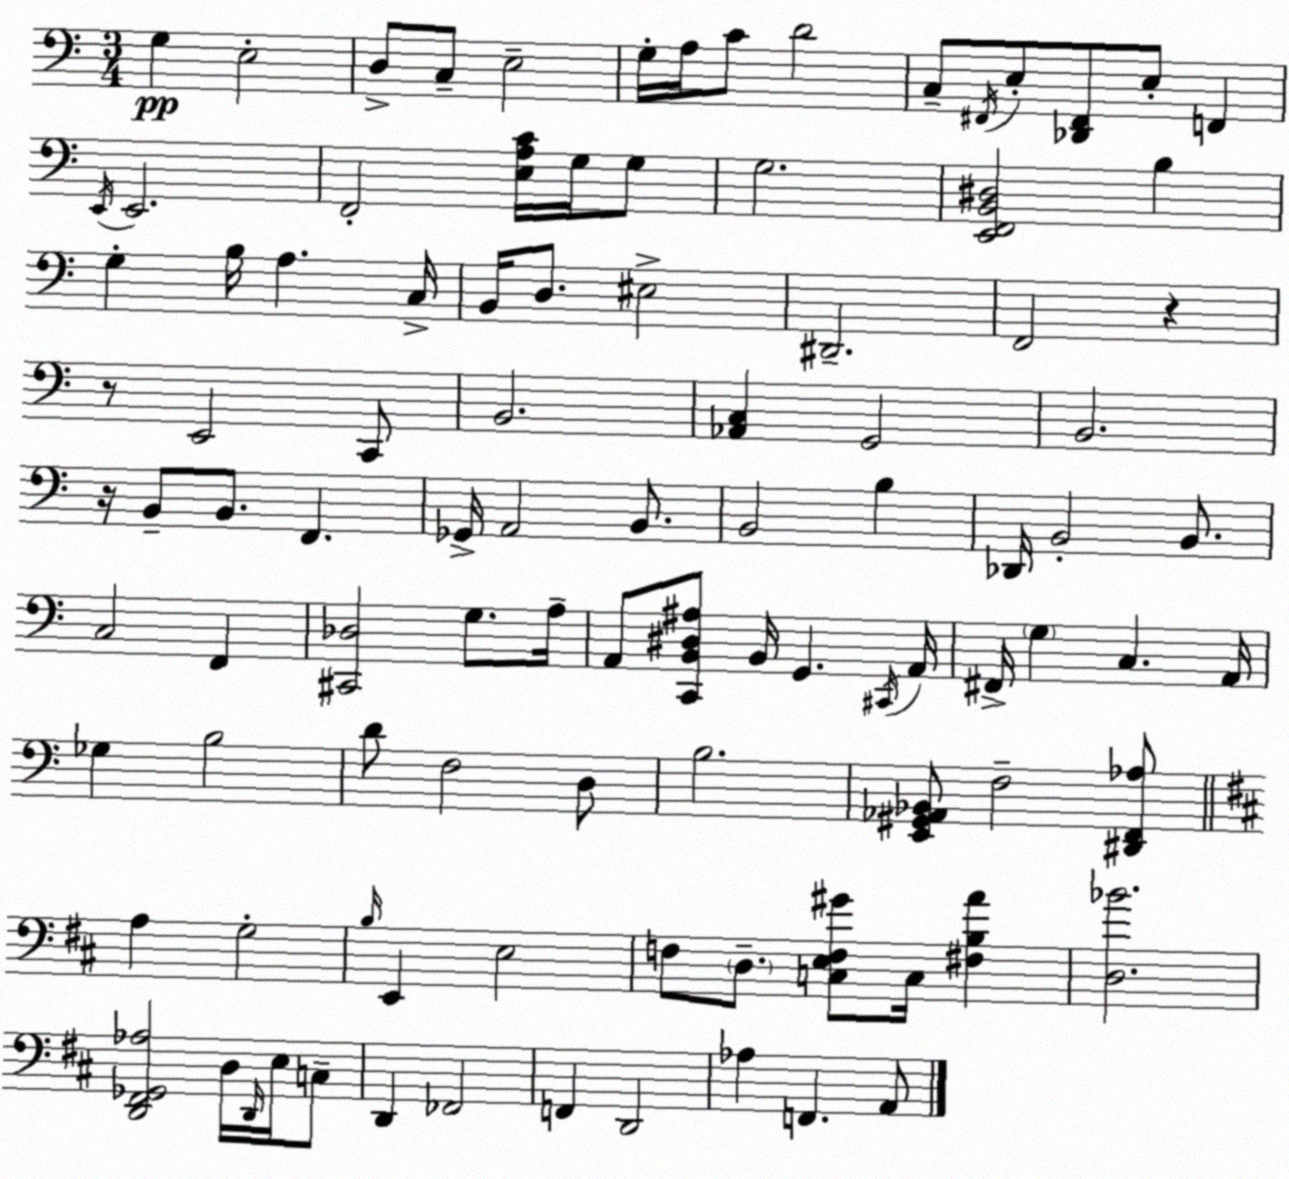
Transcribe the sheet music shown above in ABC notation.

X:1
T:
M:3/4
L:1/8
K:C clef=bass
!pp!G,2 .E,4 | !accent!D, !tenuto!C, !tenuto!E,4 | .G,/2 A,/2 C D4 | !tenuto!C, {/^F,,/2} .E, [_D,,^F,,] .E, =F,,2 |
{/E,,/2} E,,6 | .F,,4 [E,A,C]/2 G,/2 G, | G,6 | [E,,F,,B,,^D,]4 B,2 |
.G,2 B,/2 A,3 !accent!C,/2 | B,,/2 D,3/2 !accent!^E,4 | !tenuto!^D,,6 | F,,4 z2 |
z E,,4 C,, | B,,6 | [_A,,C,]2 G,,4 | B,,6 |
z/2 !tenuto!B,, B,,3/2 F,,3 | !accent!_G,,/2 A,,4 B,,3/2 | B,,4 B,2 | _D,,/2 .B,,4 B,,3/2 |
C,4 F,,2 | [^C,,_D,]4 G,3/2 !tenuto!A,/2 | A,, [C,,B,,^D,^A,] B,,/2 G,,3 {/^C,,/2} =A,,/2 | !accent!^F,,/2 G,2 C,3 A,,/2 |
_G,2 B,4 | D F,4 D, | B,6 | [E,,^G,,_A,,_B,,] !tenuto!F,4 [^D,,F,,_A,] ||
K:Bm clef=bass
A,2 .G,4 | {B,/2} E,,2 E,4 | =F, !tenuto!D,3/2 [=C,E,=F,^G] =C,/2 [^F,B,A]2 | [D,_B]6 |
[D,,F,,_G,,_A,]4 D,/2 {D,,/2} E,/2 !tenuto!=C, | D,,2 _F,,4 | =F,,2 D,,4 | _A,2 =F,,3 =A,, |]